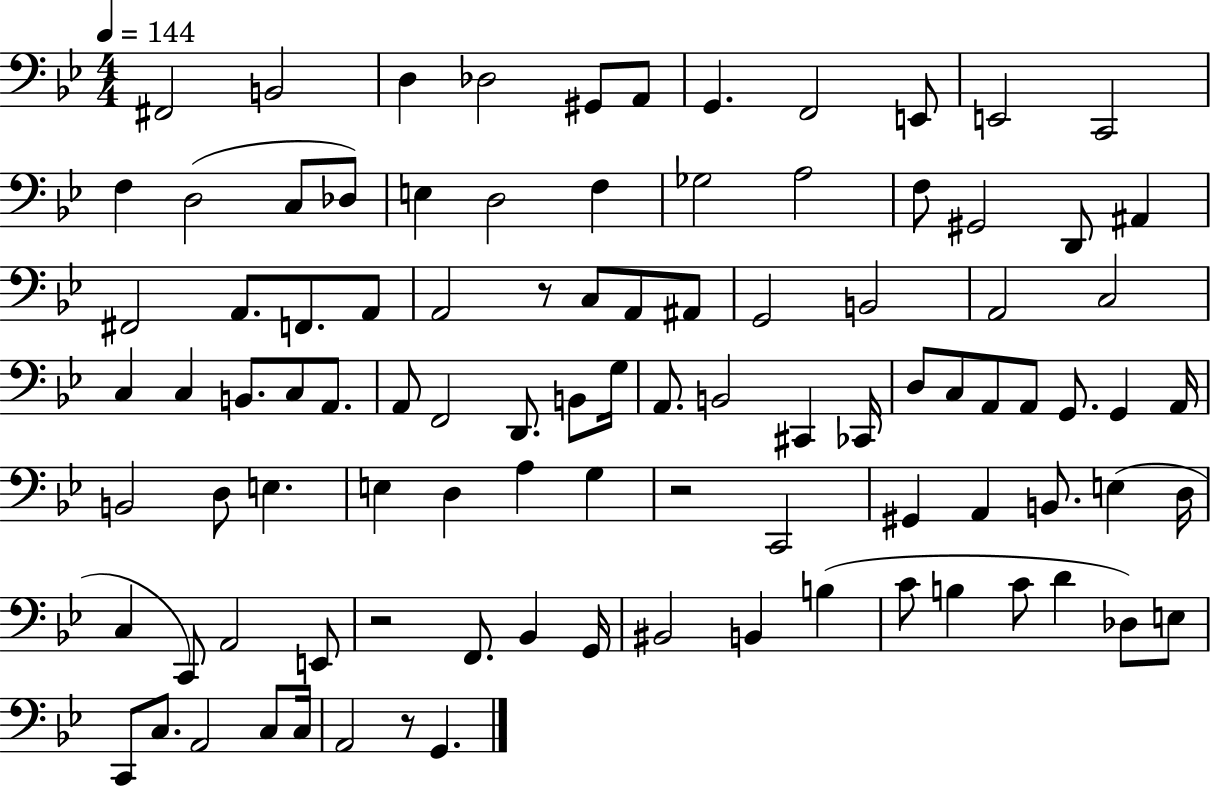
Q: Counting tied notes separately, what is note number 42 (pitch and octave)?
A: A2